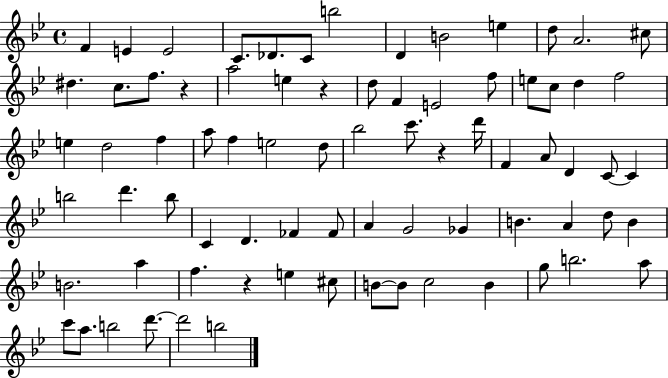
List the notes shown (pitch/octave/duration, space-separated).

F4/q E4/q E4/h C4/e. Db4/e. C4/e B5/h D4/q B4/h E5/q D5/e A4/h. C#5/e D#5/q. C5/e. F5/e. R/q A5/h E5/q R/q D5/e F4/q E4/h F5/e E5/e C5/e D5/q F5/h E5/q D5/h F5/q A5/e F5/q E5/h D5/e Bb5/h C6/e. R/q D6/s F4/q A4/e D4/q C4/e C4/q B5/h D6/q. B5/e C4/q D4/q. Fb4/q Fb4/e A4/q G4/h Gb4/q B4/q. A4/q D5/e B4/q B4/h. A5/q F5/q. R/q E5/q C#5/e B4/e B4/e C5/h B4/q G5/e B5/h. A5/e C6/e A5/e. B5/h D6/e. D6/h B5/h